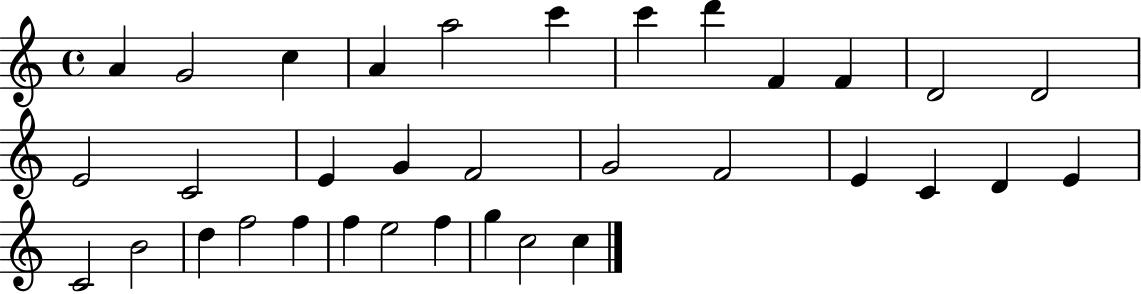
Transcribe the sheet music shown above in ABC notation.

X:1
T:
M:C
L:1/8
K:C
A2 G4 c2 | A2 a4 c'2 | c'2 d'2 F2 F2 | D4 D4 |
E4 C4 | E2 G2 F4 | G4 F4 | E2 C2 D2 E2 |
C4 B4 | d2 f4 f2 | f2 e4 f2 | g2 c4 c2 |]